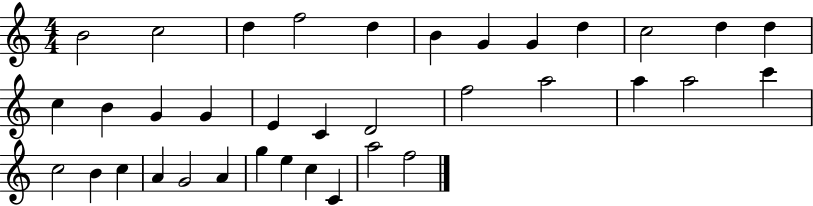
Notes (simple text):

B4/h C5/h D5/q F5/h D5/q B4/q G4/q G4/q D5/q C5/h D5/q D5/q C5/q B4/q G4/q G4/q E4/q C4/q D4/h F5/h A5/h A5/q A5/h C6/q C5/h B4/q C5/q A4/q G4/h A4/q G5/q E5/q C5/q C4/q A5/h F5/h